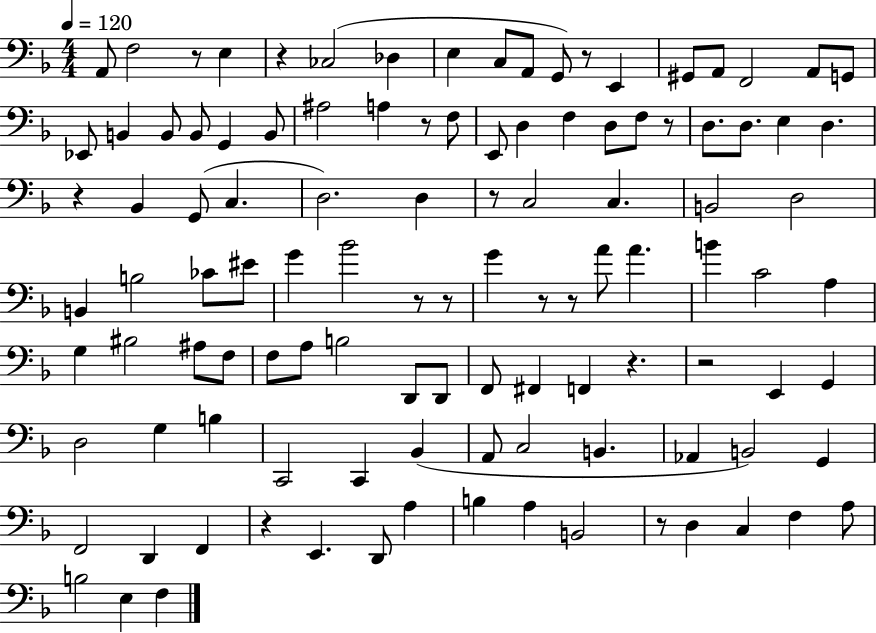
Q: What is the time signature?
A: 4/4